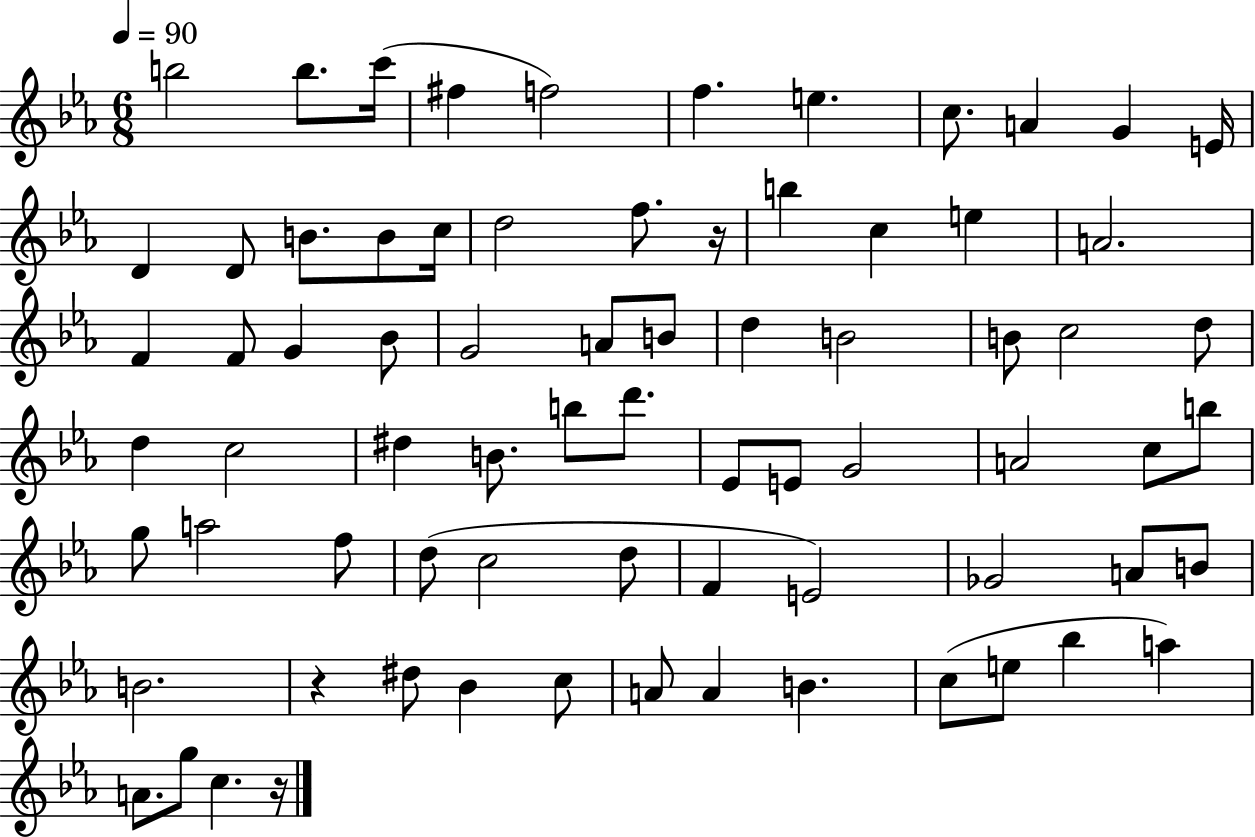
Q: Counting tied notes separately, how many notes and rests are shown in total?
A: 74